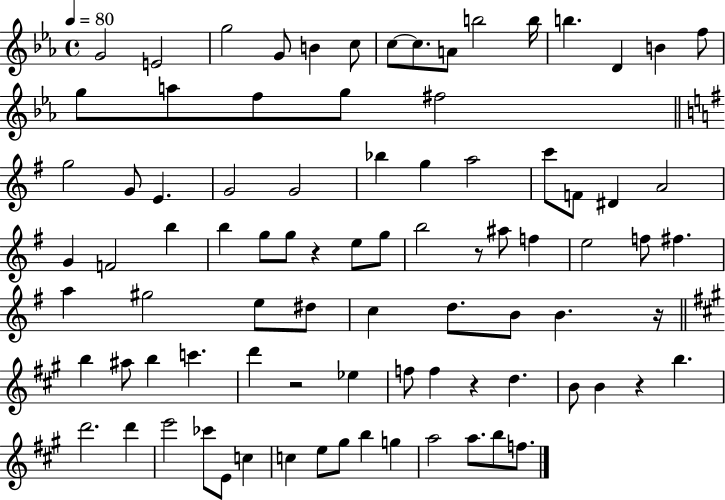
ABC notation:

X:1
T:
M:C
L:1/8
Q:1/4=80
K:Eb
G4 =E4 | g4 G =B2 c | c- c3/2 =A =b4 =b/2 | =b3 D2 =B2 f |
g =a f g ^f4 ||
K:G
g4 G E3 | G4 G4 | _b2 g2 a4 | c' =F ^D2 A4 |
G2 =F4 b2 | b2 g g z2 e g | b4 z ^a =f2 | e4 =f ^f3 |
a2 ^g4 e ^d | c2 d3/2 B B3 z/2 ||
K:A
b2 ^a b2 =c'3 | d'2 z4 _e2 | =f =f2 z2 d3 | B B2 z2 b3 |
d'6 d'2 | e'4 _c' E =c2 | =c2 e g b2 =g2 | a4 a3/2 b =f3/2 |]